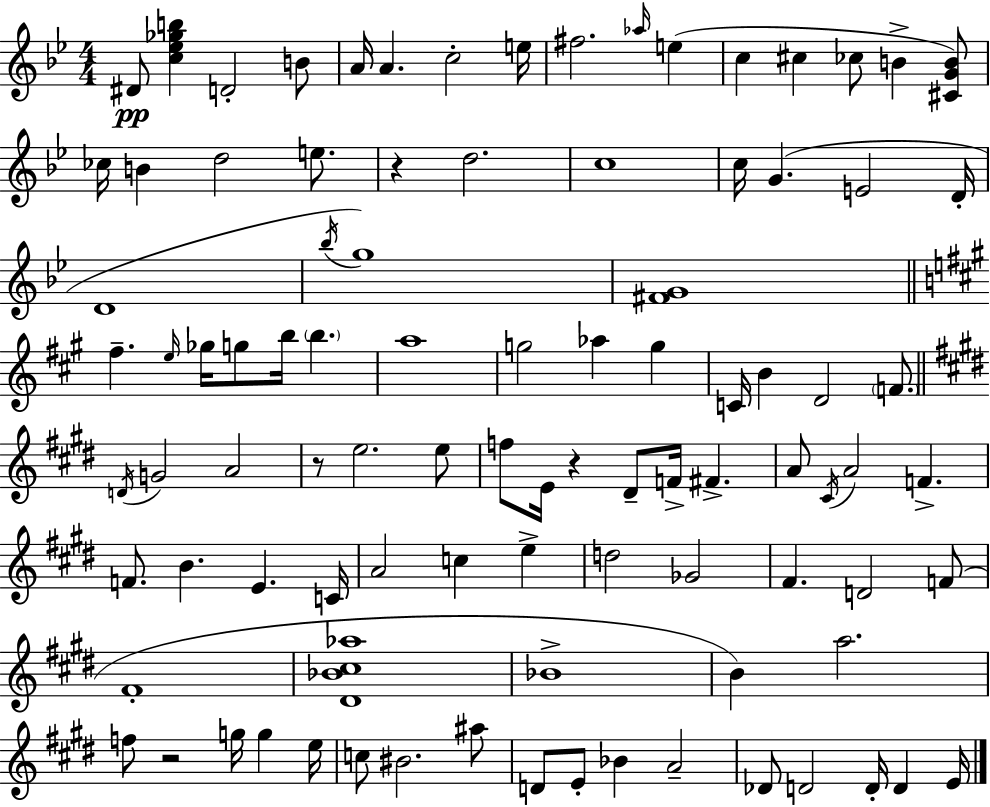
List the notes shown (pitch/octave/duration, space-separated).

D#4/e [C5,Eb5,Gb5,B5]/q D4/h B4/e A4/s A4/q. C5/h E5/s F#5/h. {Ab5/s} E5/q C5/q C#5/q Cb5/e B4/q [C#4,G4,B4]/e Cb5/s B4/q D5/h E5/e. R/q D5/h. C5/w C5/s G4/q. E4/h D4/s D4/w {Bb5/s} G5/w [F#4,G4]/w F#5/q. {E5/s} Gb5/s G5/e B5/s B5/q. A5/w G5/h Ab5/q G5/q C4/s B4/q D4/h F4/e. {D4/s} G4/h A4/h R/e E5/h. E5/e F5/e E4/s R/q D#4/e F4/s F#4/q. A4/e {C#4/s} A4/h F4/q. F4/e. B4/q. E4/q. C4/s A4/h C5/q E5/q D5/h Gb4/h F#4/q. D4/h F4/e F#4/w [D#4,Bb4,C#5,Ab5]/w Bb4/w B4/q A5/h. F5/e R/h G5/s G5/q E5/s C5/e B#4/h. A#5/e D4/e E4/e Bb4/q A4/h Db4/e D4/h D4/s D4/q E4/s